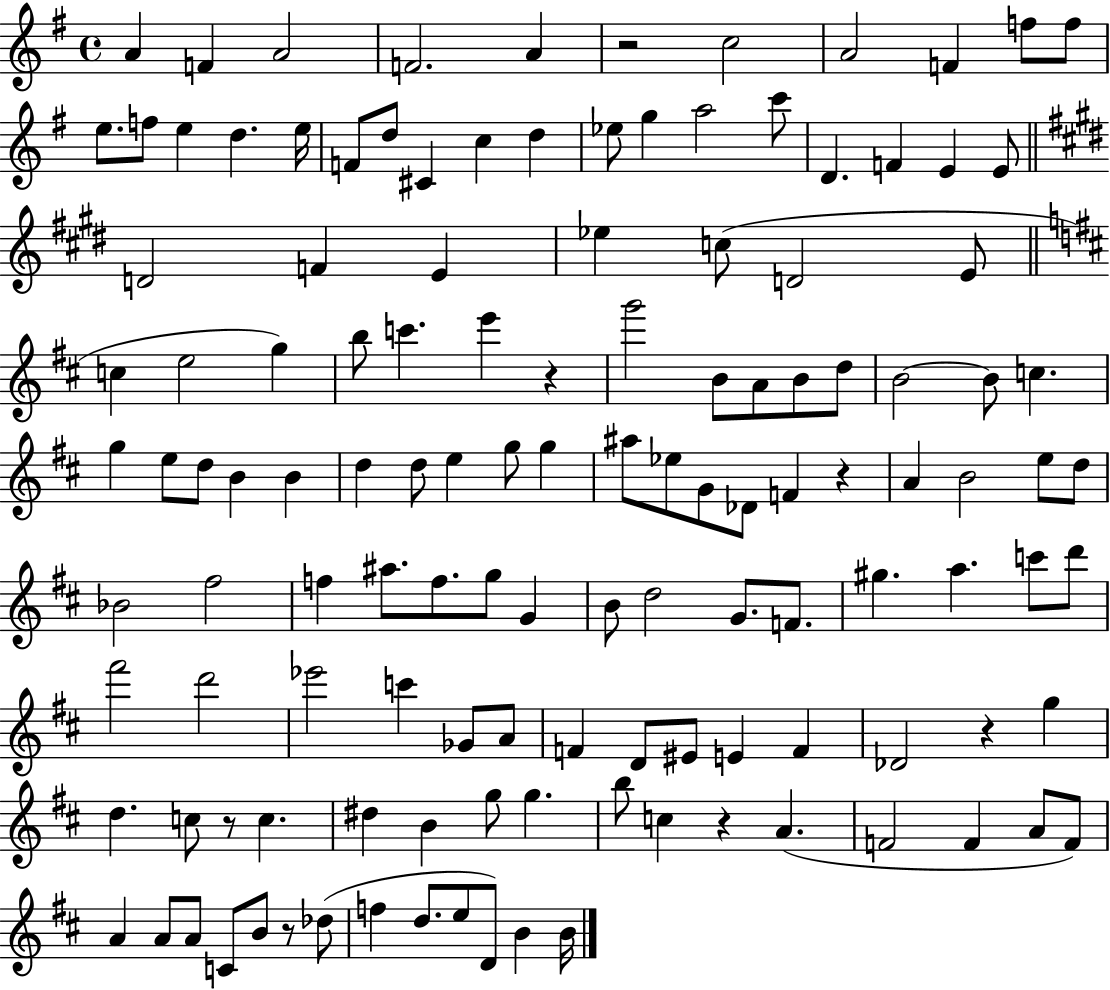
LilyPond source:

{
  \clef treble
  \time 4/4
  \defaultTimeSignature
  \key g \major
  a'4 f'4 a'2 | f'2. a'4 | r2 c''2 | a'2 f'4 f''8 f''8 | \break e''8. f''8 e''4 d''4. e''16 | f'8 d''8 cis'4 c''4 d''4 | ees''8 g''4 a''2 c'''8 | d'4. f'4 e'4 e'8 | \break \bar "||" \break \key e \major d'2 f'4 e'4 | ees''4 c''8( d'2 e'8 | \bar "||" \break \key d \major c''4 e''2 g''4) | b''8 c'''4. e'''4 r4 | g'''2 b'8 a'8 b'8 d''8 | b'2~ b'8 c''4. | \break g''4 e''8 d''8 b'4 b'4 | d''4 d''8 e''4 g''8 g''4 | ais''8 ees''8 g'8 des'8 f'4 r4 | a'4 b'2 e''8 d''8 | \break bes'2 fis''2 | f''4 ais''8. f''8. g''8 g'4 | b'8 d''2 g'8. f'8. | gis''4. a''4. c'''8 d'''8 | \break fis'''2 d'''2 | ees'''2 c'''4 ges'8 a'8 | f'4 d'8 eis'8 e'4 f'4 | des'2 r4 g''4 | \break d''4. c''8 r8 c''4. | dis''4 b'4 g''8 g''4. | b''8 c''4 r4 a'4.( | f'2 f'4 a'8 f'8) | \break a'4 a'8 a'8 c'8 b'8 r8 des''8( | f''4 d''8. e''8 d'8) b'4 b'16 | \bar "|."
}